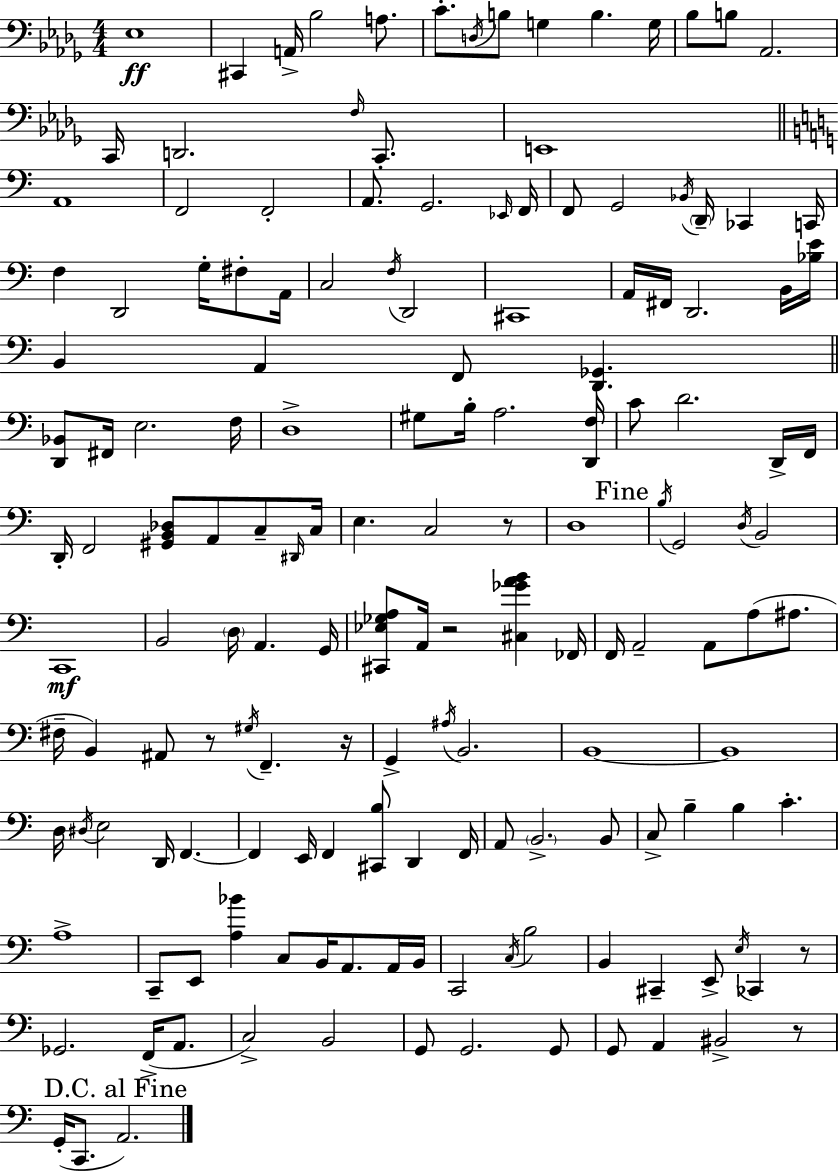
{
  \clef bass
  \numericTimeSignature
  \time 4/4
  \key bes \minor
  ees1\ff | cis,4 a,16-> bes2 a8. | c'8.-. \acciaccatura { d16 } b8 g4 b4. g16 | bes8 b8 aes,2. | \break c,16 d,2. \grace { f16 } c,8.-. | e,1 | \bar "||" \break \key c \major a,1 | f,2 f,2-. | a,8. g,2. \grace { ees,16 } f,16 | f,8 g,2 \acciaccatura { bes,16 } \parenthesize d,16-- ces,4 c,16 | \break f4 d,2 g16-. fis8-. a,16 | c2 \acciaccatura { f16 } d,2 | cis,1 | a,16 fis,16 d,2. b,16 <bes e'>16 | \break b,4 a,4 f,8 <d, ges,>4. | \bar "||" \break \key a \minor <d, bes,>8 fis,16 e2. f16 | d1-> | gis8 b16-. a2. <d, f>16 | c'8 d'2. d,16-> f,16 | \break d,16-. f,2 <gis, b, des>8 a,8 c8-- \grace { dis,16 } c16 | e4. c2 r8 | d1 | \once \override Score.RehearsalMark.break-visibility = #begin-of-line-invisible \once \override Score.RehearsalMark.self-alignment-X = #RIGHT \mark "Fine" \acciaccatura { b16 } g,2 \acciaccatura { d16 } b,2 | \break c,1\mf | b,2 \parenthesize d16 a,4. g,16 | <cis, ees ges a>8 a,16 r2 <cis ges' a' b'>4 fes,16 | f,16 a,2-- a,8 a8( ais8. | \break fis16-- b,4) ais,8 r8 \acciaccatura { gis16 } f,4.-- r16 | g,4-> \acciaccatura { ais16 } b,2. | b,1~ | b,1 | \break d16 \acciaccatura { dis16 } e2 d,16 f,4.~ | f,4 e,16 f,4 <cis, b>8 d,4 f,16 | a,8 \parenthesize b,2.-> b,8 | c8-> b4-- b4 c'4.-. | \break a1-> | c,8-- e,8 <a bes'>4 c8 b,16 a,8. a,16 b,16 | c,2 \acciaccatura { c16 } b2 | b,4 cis,4-- e,8-> \acciaccatura { e16 } ces,4 r8 | \break ges,2. f,16->( a,8. | c2->) b,2 | g,8 g,2. g,8 | g,8 a,4 bis,2-> r8 | \break g,16-.( c,8. a,2.) | \once \override Score.RehearsalMark.break-visibility = #begin-of-line-invisible \once \override Score.RehearsalMark.self-alignment-X = #RIGHT \mark "D.C. al Fine" \bar "|."
}